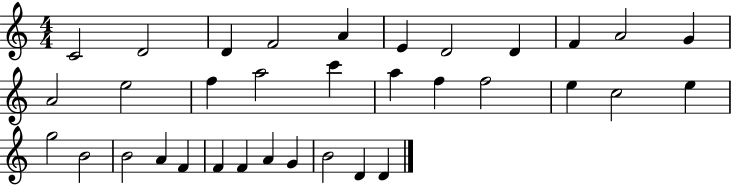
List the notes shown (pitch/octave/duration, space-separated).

C4/h D4/h D4/q F4/h A4/q E4/q D4/h D4/q F4/q A4/h G4/q A4/h E5/h F5/q A5/h C6/q A5/q F5/q F5/h E5/q C5/h E5/q G5/h B4/h B4/h A4/q F4/q F4/q F4/q A4/q G4/q B4/h D4/q D4/q